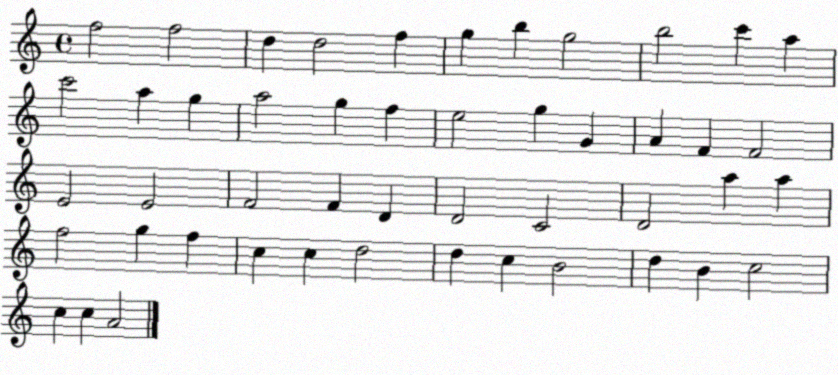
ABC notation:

X:1
T:
M:C
L:1/8
K:C
f4 f4 | d2 d4 f2 | g2 b2 g4 | b4 c'2 a2 |
c'4 a2 g2 | a4 g2 f2 | e4 g2 G2 | A2 F2 F4 |
E4 E4 | F4 F2 D2 | D4 C4 | D4 a2 a2 |
f4 g2 f2 | c2 c2 d4 | d2 c2 B4 | d2 B2 c4 |
c2 c2 A4 |]